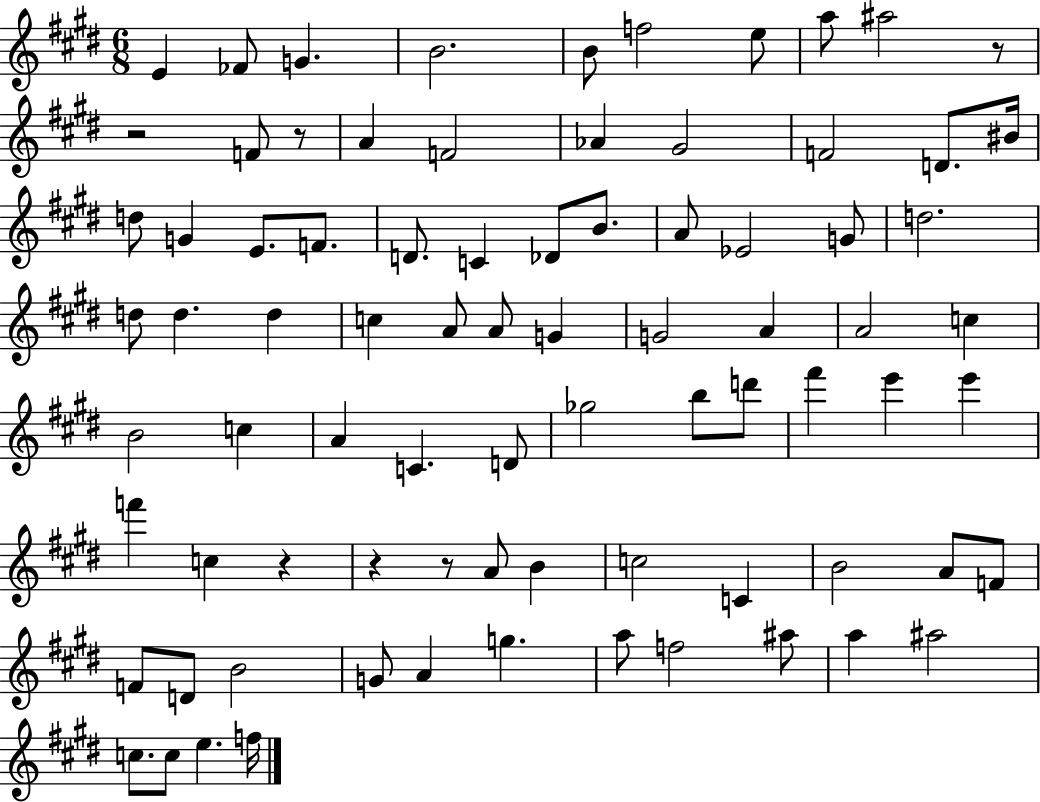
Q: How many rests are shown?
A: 6